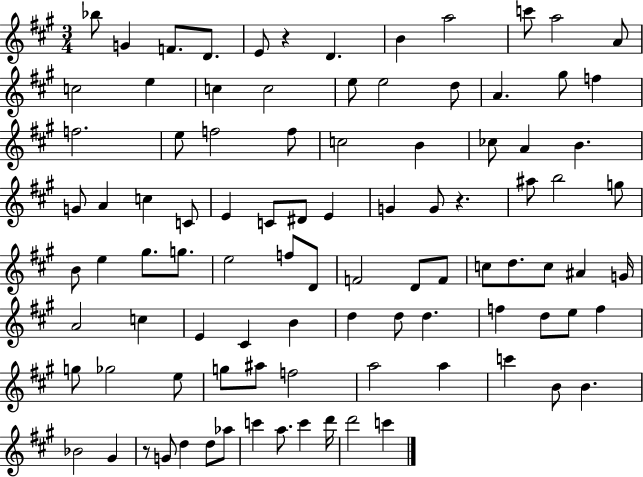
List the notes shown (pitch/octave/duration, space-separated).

Bb5/e G4/q F4/e. D4/e. E4/e R/q D4/q. B4/q A5/h C6/e A5/h A4/e C5/h E5/q C5/q C5/h E5/e E5/h D5/e A4/q. G#5/e F5/q F5/h. E5/e F5/h F5/e C5/h B4/q Cb5/e A4/q B4/q. G4/e A4/q C5/q C4/e E4/q C4/e D#4/e E4/q G4/q G4/e R/q. A#5/e B5/h G5/e B4/e E5/q G#5/e. G5/e. E5/h F5/e D4/e F4/h D4/e F4/e C5/e D5/e. C5/e A#4/q G4/s A4/h C5/q E4/q C#4/q B4/q D5/q D5/e D5/q. F5/q D5/e E5/e F5/q G5/e Gb5/h E5/e G5/e A#5/e F5/h A5/h A5/q C6/q B4/e B4/q. Bb4/h G#4/q R/e G4/e D5/q D5/e Ab5/e C6/q A5/e. C6/q D6/s D6/h C6/q